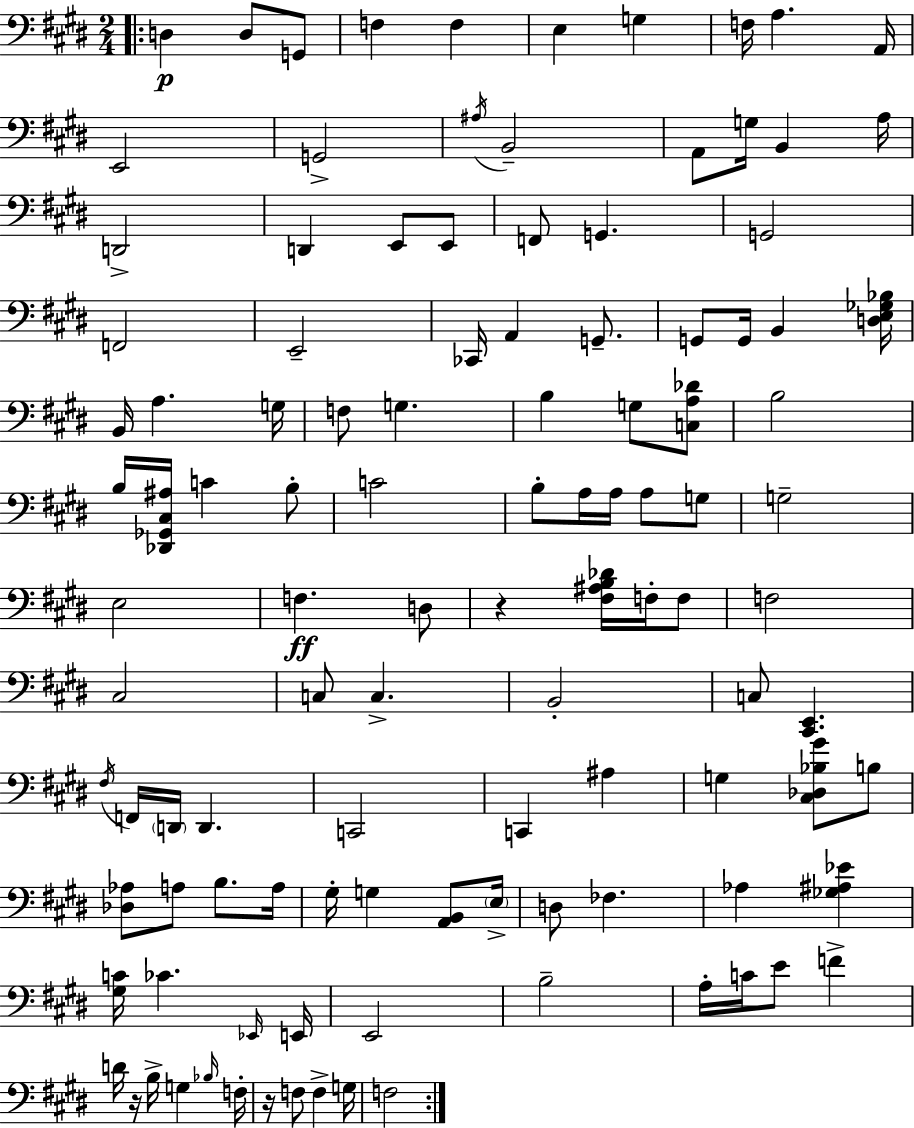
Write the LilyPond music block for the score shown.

{
  \clef bass
  \numericTimeSignature
  \time 2/4
  \key e \major
  \repeat volta 2 { \bar ".|:" d4\p d8 g,8 | f4 f4 | e4 g4 | f16 a4. a,16 | \break e,2 | g,2-> | \acciaccatura { ais16 } b,2-- | a,8 g16 b,4 a16 | \break d,2-> | d,4 e,8 e,8 | f,8 g,4. | g,2 | \break f,2 | e,2-- | ces,16 a,4 g,8.-- | g,8 g,16 b,4 <d e ges bes>16 | \break b,16 a4. g16 | f8 g4. | b4 g8 <c a des'>8 | b2 | \break b16 <des, ges, cis ais>16 c'4 b8-. | c'2 | b8-. a16 a16 a8 g8 | g2-- | \break e2 | f4.\ff d8 | r4 <fis ais b des'>16 f16-. f8 | f2 | \break cis2 | c8 c4.-> | b,2-. | c8 <cis, e,>4. | \break \acciaccatura { fis16 } f,16 \parenthesize d,16 d,4. | c,2 | c,4 ais4 | g4 <cis des bes gis'>8 b8 | \break <des aes>8 a8 b8. a16 | gis16-. g4 <a, b,>8 \parenthesize e16-> | d8 fes4. | aes4 <ges ais ees'>4 | \break <gis c'>16 ces'4. \grace { ees,16 } e,16 | e,2 | b2-- | a16-. c'16 e'8 f'4-> | \break d'16 r16 b16-> g4 \grace { bes16 } f16-. | r16 f8 f4-> g16 | f2 | }
}